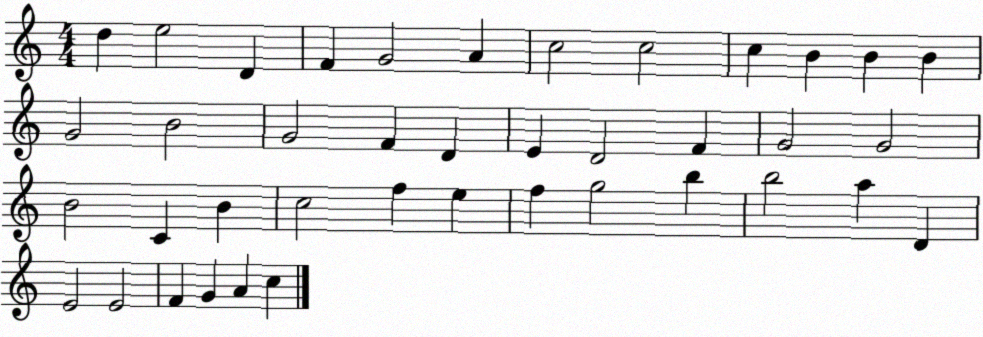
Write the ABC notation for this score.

X:1
T:
M:4/4
L:1/8
K:C
d2 e4 D2 | F2 G4 A2 | c4 c4 | c2 B2 B2 B2 |
G4 B4 | G4 F2 D2 | E2 D4 F2 | G4 G4 |
B4 C2 B2 | c4 f2 e2 | f2 g4 b2 | b4 a2 D2 |
E4 E4 | F2 G2 A2 c2 |]